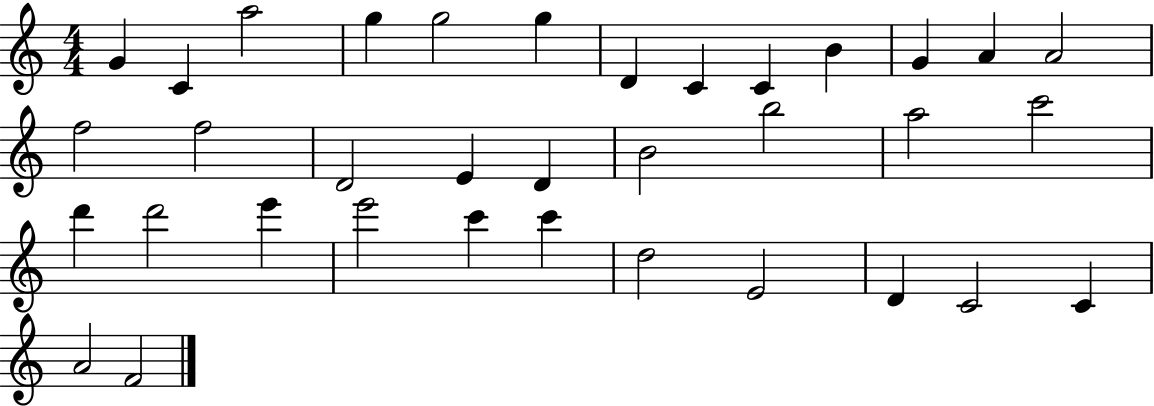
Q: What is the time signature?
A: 4/4